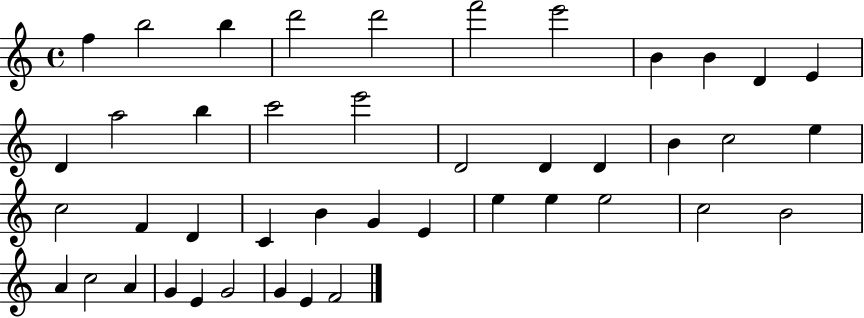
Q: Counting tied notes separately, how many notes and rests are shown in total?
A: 43